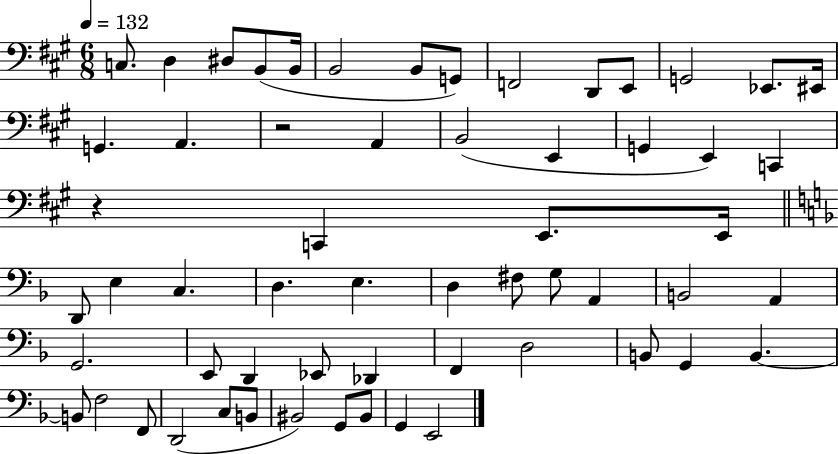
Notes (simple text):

C3/e. D3/q D#3/e B2/e B2/s B2/h B2/e G2/e F2/h D2/e E2/e G2/h Eb2/e. E#2/s G2/q. A2/q. R/h A2/q B2/h E2/q G2/q E2/q C2/q R/q C2/q E2/e. E2/s D2/e E3/q C3/q. D3/q. E3/q. D3/q F#3/e G3/e A2/q B2/h A2/q G2/h. E2/e D2/q Eb2/e Db2/q F2/q D3/h B2/e G2/q B2/q. B2/e F3/h F2/e D2/h C3/e B2/e B#2/h G2/e B#2/e G2/q E2/h